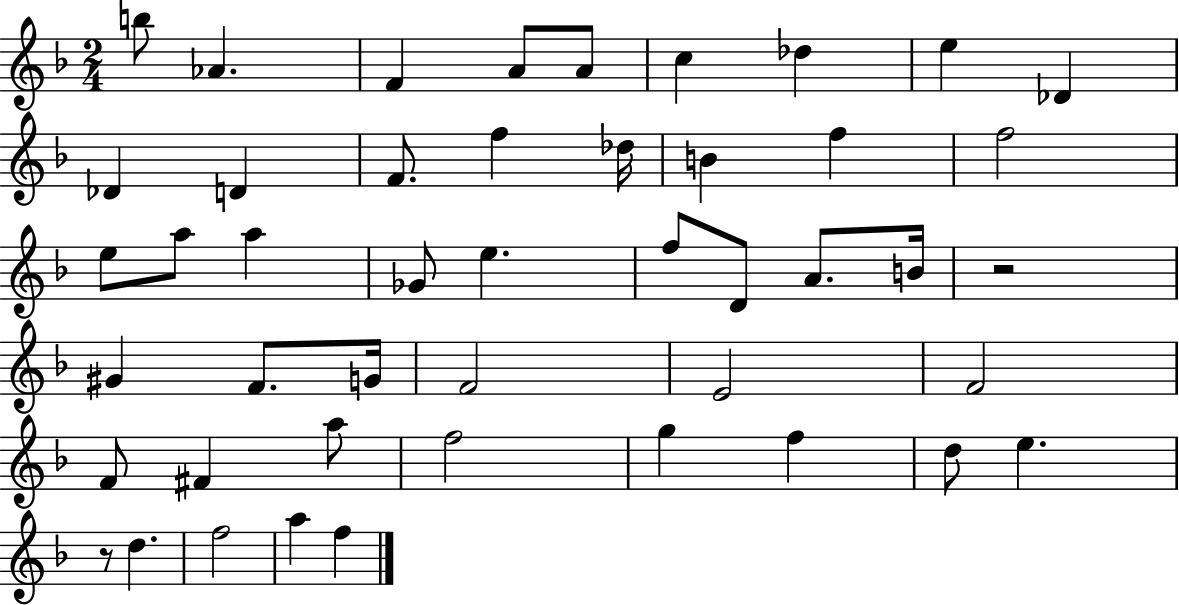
X:1
T:
M:2/4
L:1/8
K:F
=b _A3 | F2 A A | c2 _d2 | e2 _D2 |
_D2 =D2 | F3/2 f2 _d/2 | =B2 f2 | f4 |
e a a2 | _G e3 | f D A3/2 =B/2 | z4 |
^G2 F3/2 =G/2 | F4 | E4 | F4 |
F ^F2 a | f4 | g2 f2 | d e3 |
z d3 | f4 | a2 f2 |]